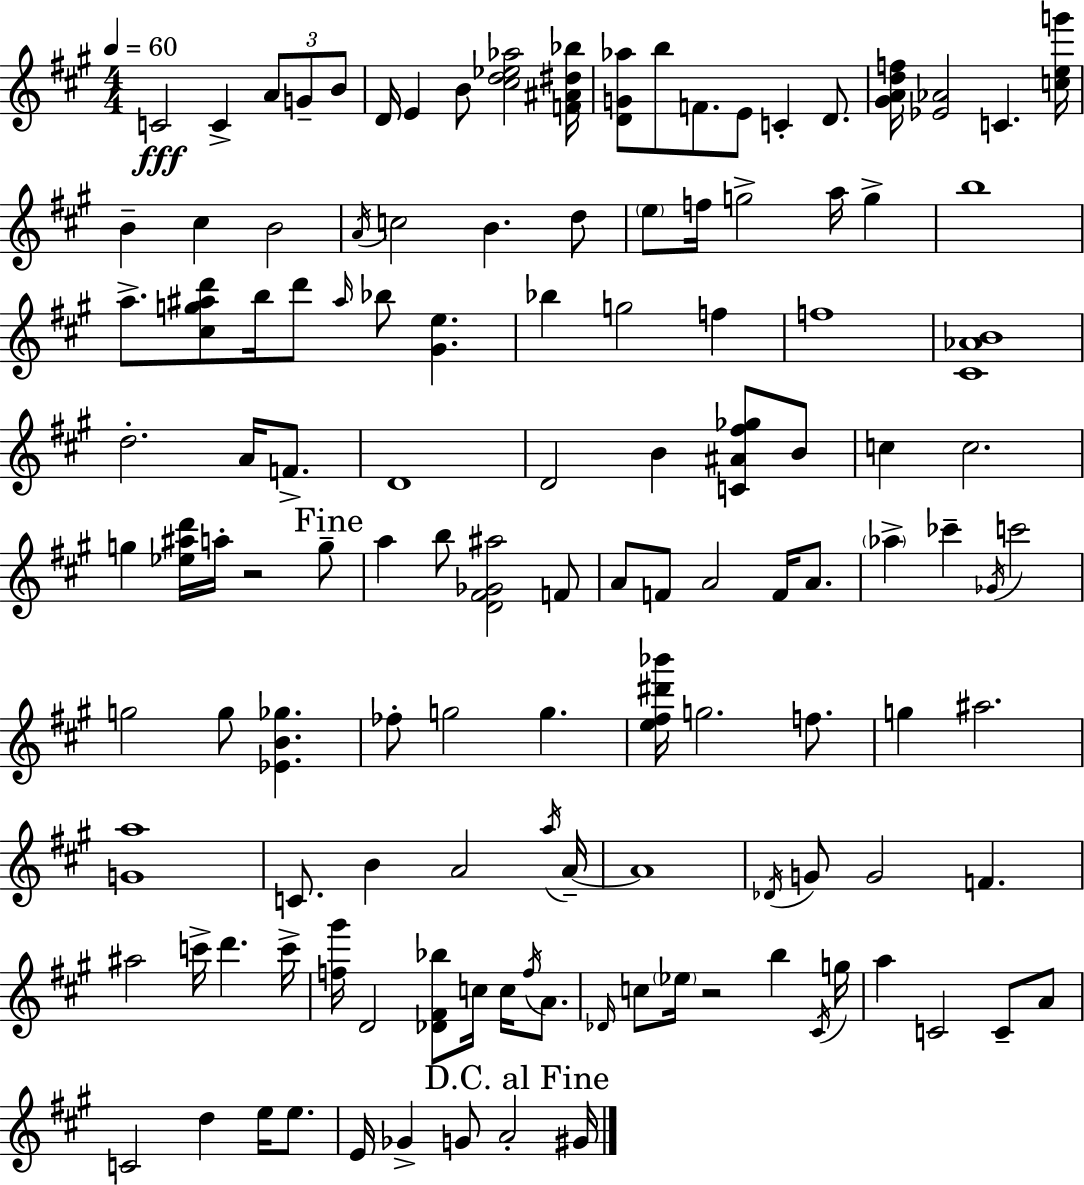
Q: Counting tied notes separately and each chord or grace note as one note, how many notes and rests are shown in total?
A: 126